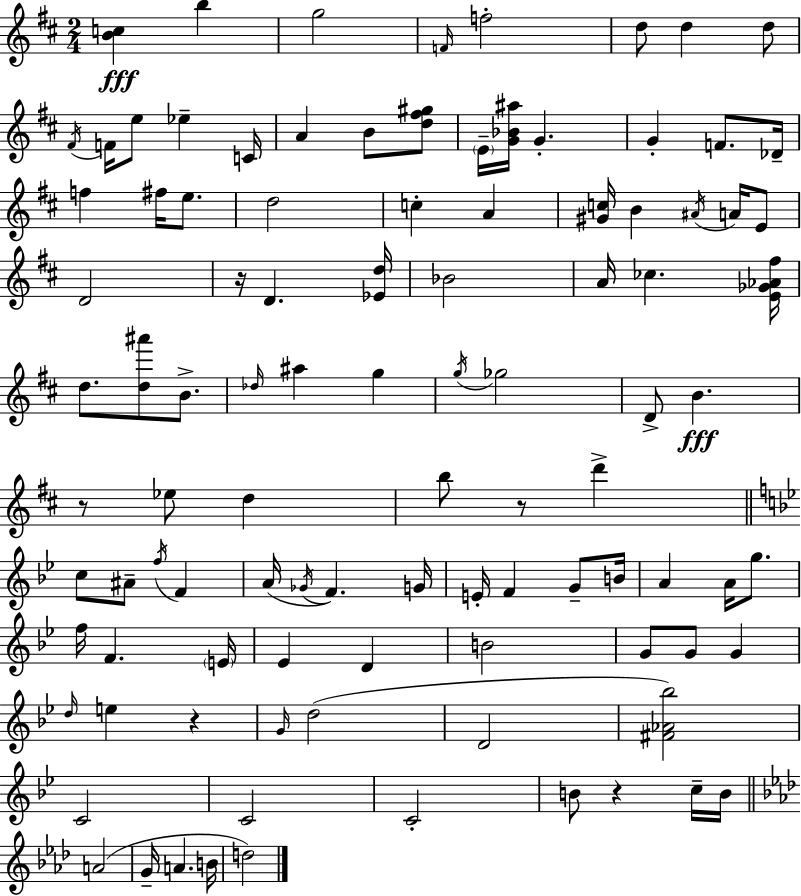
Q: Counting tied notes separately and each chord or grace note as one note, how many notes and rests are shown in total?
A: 100